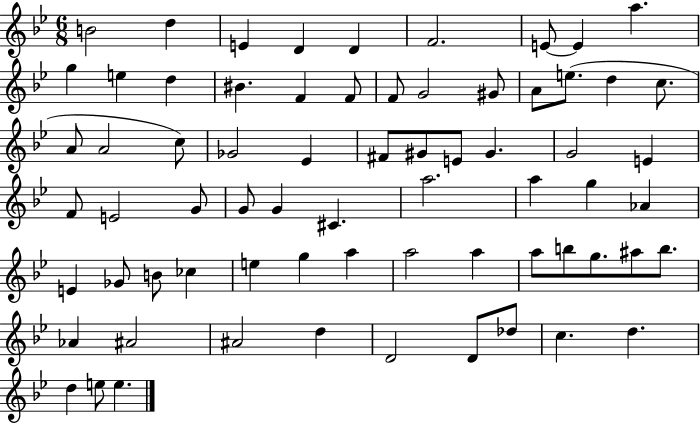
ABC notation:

X:1
T:
M:6/8
L:1/8
K:Bb
=B4 d2 | =E2 D2 D2 | F6 | =E- =E2 a3 |
g2 =e2 d2 | ^B3 F2 F | F G4 ^G | A (=e3/2 d2 c3/2 |
A A4 c) | _G4 E2 | ^F ^G =E ^G3 | G4 =E2 |
F =E4 G | G G2 ^C3 | a6 | a2 g2 _A2 |
=E2 _G =B _c2 | =e2 g2 a2 | a4 a2 | a =b g3/2 ^a =b3/2 |
_A2 ^A4 | ^A4 d2 | D4 D _d | c3 d3 |
d2 =e =e3 |]